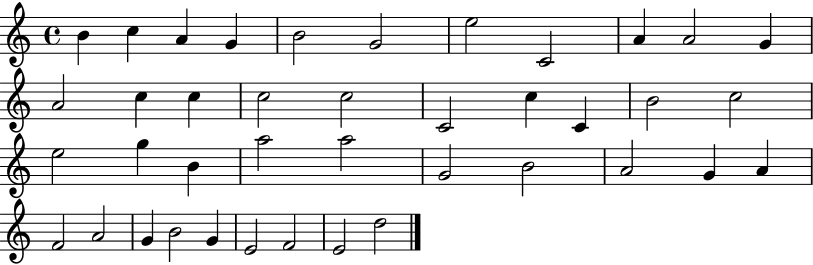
X:1
T:
M:C
L:1/8
K:C
B2 c2 A2 G2 | B4 G4 | e4 C4 | A2 A4 G2 |
A4 c2 c2 | c4 c4 | C4 c2 C2 | B4 c4 |
e4 g2 B2 | a4 a4 | G4 B4 | A4 G2 A2 |
F4 A4 | G2 B4 G2 | E4 F4 | E4 d4 |]